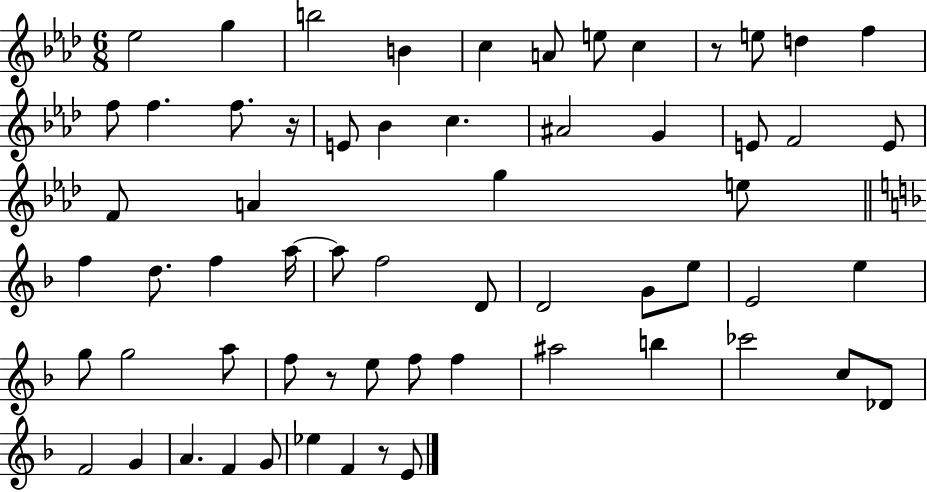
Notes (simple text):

Eb5/h G5/q B5/h B4/q C5/q A4/e E5/e C5/q R/e E5/e D5/q F5/q F5/e F5/q. F5/e. R/s E4/e Bb4/q C5/q. A#4/h G4/q E4/e F4/h E4/e F4/e A4/q G5/q E5/e F5/q D5/e. F5/q A5/s A5/e F5/h D4/e D4/h G4/e E5/e E4/h E5/q G5/e G5/h A5/e F5/e R/e E5/e F5/e F5/q A#5/h B5/q Cb6/h C5/e Db4/e F4/h G4/q A4/q. F4/q G4/e Eb5/q F4/q R/e E4/e